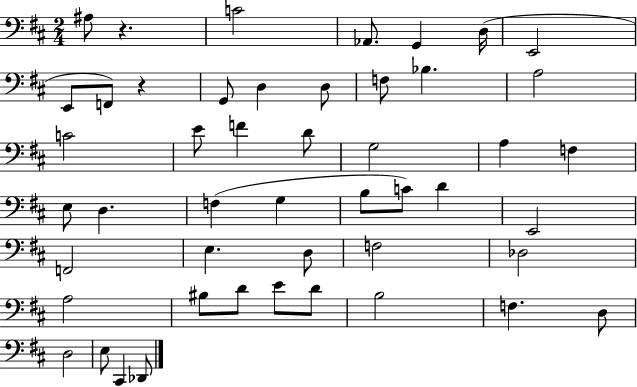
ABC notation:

X:1
T:
M:2/4
L:1/8
K:D clef=bass
^A, z3 | =C4 | _A,,3/2 G,,2 (D,/2 | E,,4 |
E,, =F,,) z2 | G,, D,2 D, | =F, _B,3 | A,4 |
=C4 | E =F2 D | G,4 | A,2 =F,2 |
E, D,3 | (=F,2 G,2 | B, =C) D2 | E,,4 |
=F,,4 | E,3 D, | =F,4 | _D,4 |
A,4 | ^B, D E D | B,4 | =F,3 D, |
D,4 | E, C,,2 _D,, |]